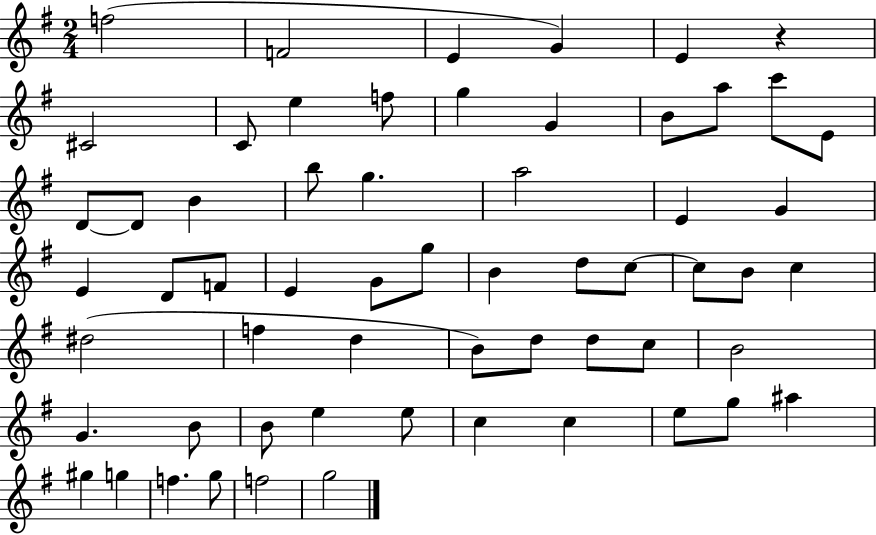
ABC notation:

X:1
T:
M:2/4
L:1/8
K:G
(=f4 | =F4 | E2 G2) | E2 z2 |
^C4 | C e2 =f | g2 G2 | B a c' E |
D- D B2 | b g3 | a4 | E2 G2 |
E2 D =F | E2 G g | B2 d c- | c B c2 |
(^d4 | =f2 d2 | B) d d c | B4 |
G3 B | B e2 e | c2 c2 | e g ^a2 |
^g2 =g2 | =f3 g | =f4 | g4 |]